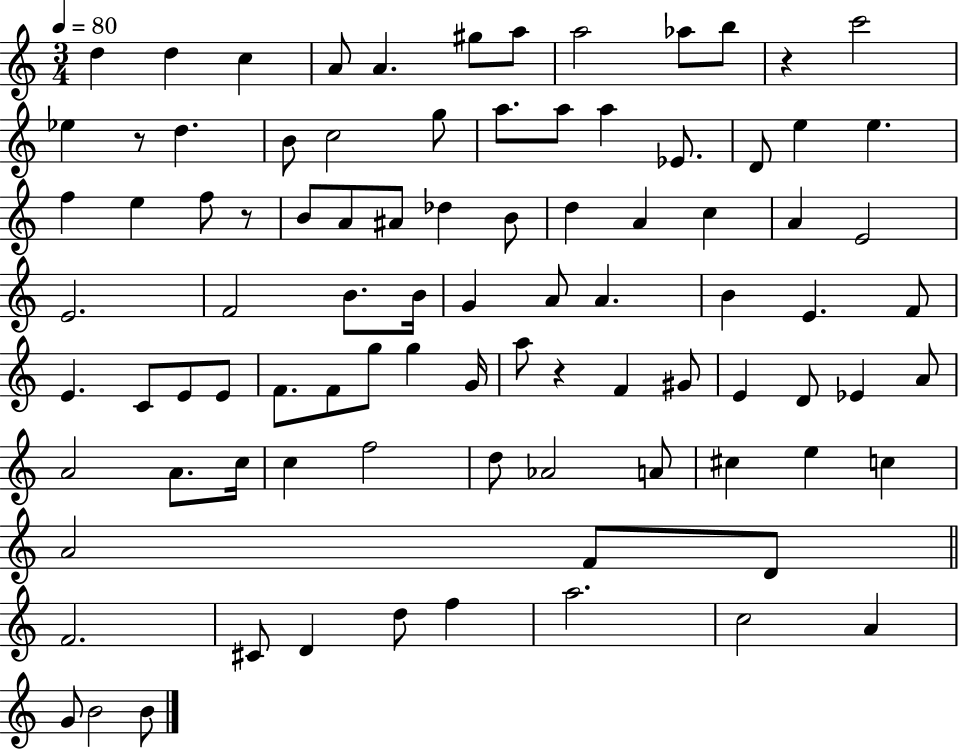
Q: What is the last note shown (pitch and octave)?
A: B4